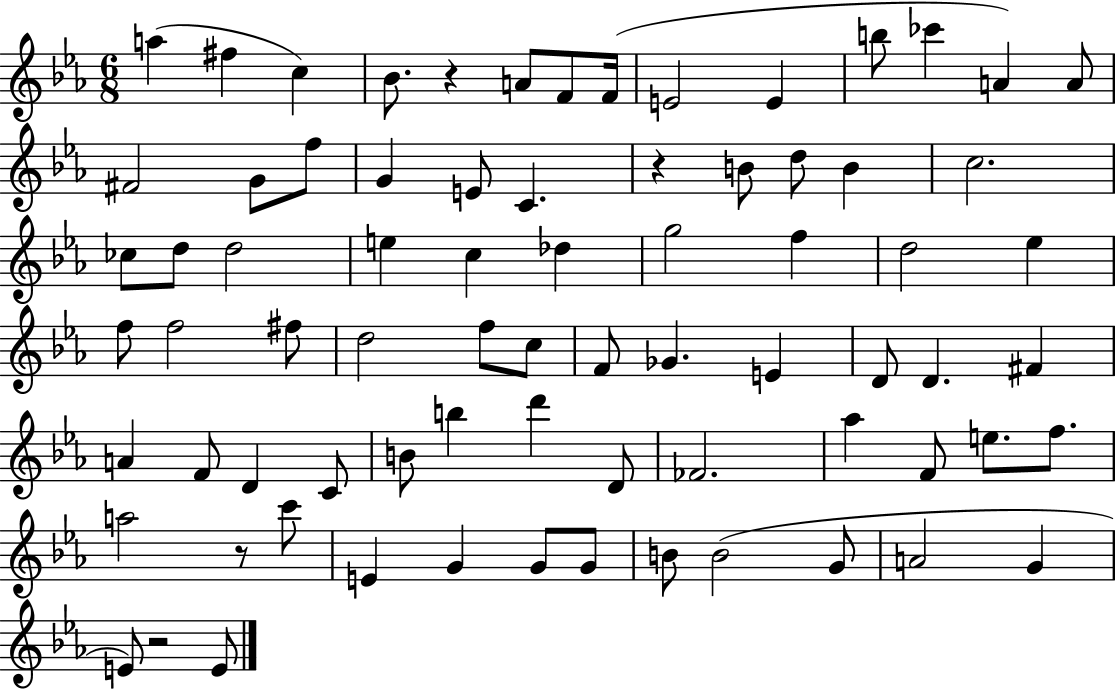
{
  \clef treble
  \numericTimeSignature
  \time 6/8
  \key ees \major
  a''4( fis''4 c''4) | bes'8. r4 a'8 f'8 f'16( | e'2 e'4 | b''8 ces'''4 a'4) a'8 | \break fis'2 g'8 f''8 | g'4 e'8 c'4. | r4 b'8 d''8 b'4 | c''2. | \break ces''8 d''8 d''2 | e''4 c''4 des''4 | g''2 f''4 | d''2 ees''4 | \break f''8 f''2 fis''8 | d''2 f''8 c''8 | f'8 ges'4. e'4 | d'8 d'4. fis'4 | \break a'4 f'8 d'4 c'8 | b'8 b''4 d'''4 d'8 | fes'2. | aes''4 f'8 e''8. f''8. | \break a''2 r8 c'''8 | e'4 g'4 g'8 g'8 | b'8 b'2( g'8 | a'2 g'4 | \break e'8) r2 e'8 | \bar "|."
}